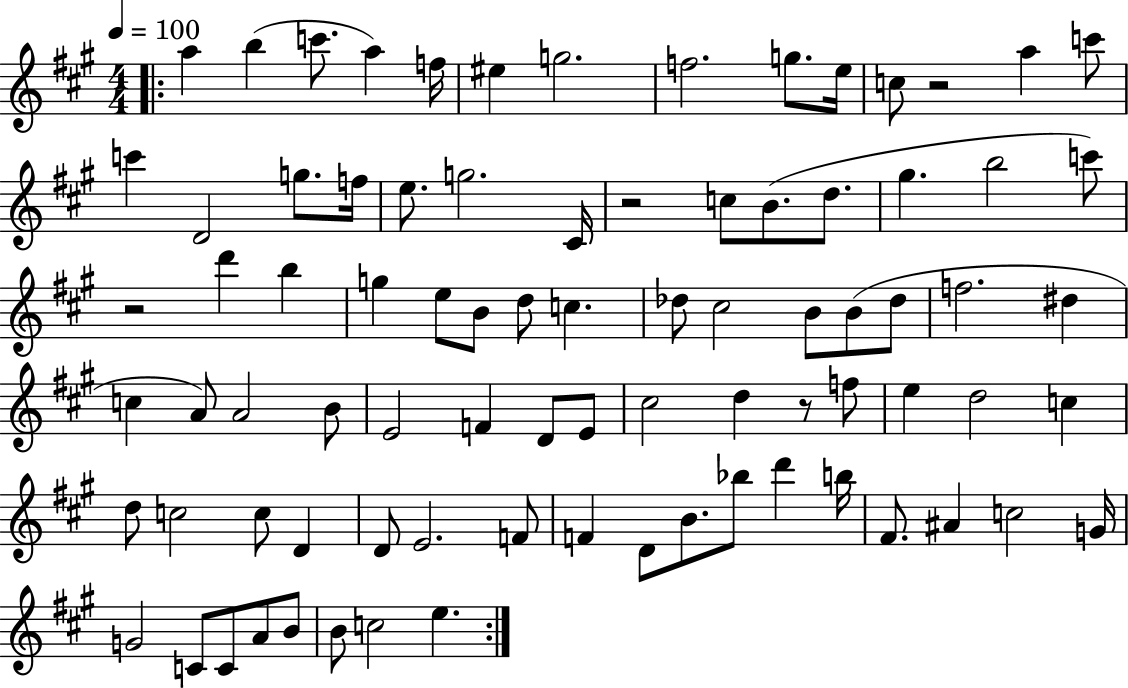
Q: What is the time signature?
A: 4/4